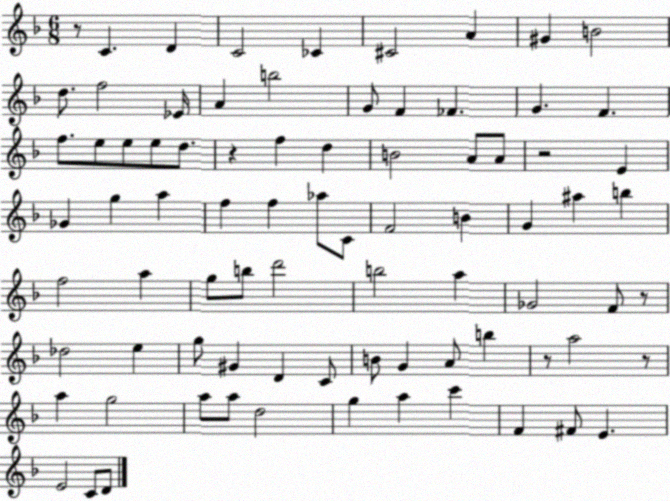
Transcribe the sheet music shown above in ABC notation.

X:1
T:
M:6/8
L:1/8
K:F
z C3 D2 | C4 _C2 | ^C4 A2 | ^G2 =B4 |
d3/2 f4 _E/2 | A2 =b4 | G F2 _F3 | G3 F3 |
f3/2 e e e d3/2 | z2 f2 d2 | =B4 A A | z4 E2 |
_G2 =g2 a2 | f2 f2 _a C | F4 =B2 | G2 ^a2 =b2 |
f4 a2 | g =b d'4 | =b4 a2 | _G4 F z |
_d4 e2 | g ^G2 D2 C | =B G2 A =b2 | z a4 z |
a2 g4 | a a d4 | g2 a2 c'2 | F2 ^F E3 |
E4 C D |]